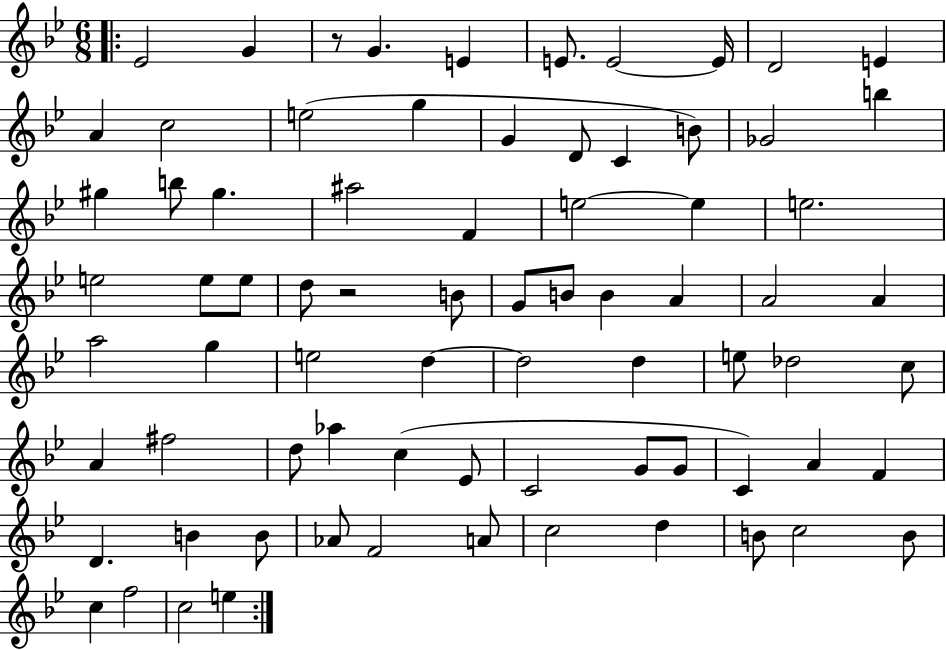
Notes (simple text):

Eb4/h G4/q R/e G4/q. E4/q E4/e. E4/h E4/s D4/h E4/q A4/q C5/h E5/h G5/q G4/q D4/e C4/q B4/e Gb4/h B5/q G#5/q B5/e G#5/q. A#5/h F4/q E5/h E5/q E5/h. E5/h E5/e E5/e D5/e R/h B4/e G4/e B4/e B4/q A4/q A4/h A4/q A5/h G5/q E5/h D5/q D5/h D5/q E5/e Db5/h C5/e A4/q F#5/h D5/e Ab5/q C5/q Eb4/e C4/h G4/e G4/e C4/q A4/q F4/q D4/q. B4/q B4/e Ab4/e F4/h A4/e C5/h D5/q B4/e C5/h B4/e C5/q F5/h C5/h E5/q